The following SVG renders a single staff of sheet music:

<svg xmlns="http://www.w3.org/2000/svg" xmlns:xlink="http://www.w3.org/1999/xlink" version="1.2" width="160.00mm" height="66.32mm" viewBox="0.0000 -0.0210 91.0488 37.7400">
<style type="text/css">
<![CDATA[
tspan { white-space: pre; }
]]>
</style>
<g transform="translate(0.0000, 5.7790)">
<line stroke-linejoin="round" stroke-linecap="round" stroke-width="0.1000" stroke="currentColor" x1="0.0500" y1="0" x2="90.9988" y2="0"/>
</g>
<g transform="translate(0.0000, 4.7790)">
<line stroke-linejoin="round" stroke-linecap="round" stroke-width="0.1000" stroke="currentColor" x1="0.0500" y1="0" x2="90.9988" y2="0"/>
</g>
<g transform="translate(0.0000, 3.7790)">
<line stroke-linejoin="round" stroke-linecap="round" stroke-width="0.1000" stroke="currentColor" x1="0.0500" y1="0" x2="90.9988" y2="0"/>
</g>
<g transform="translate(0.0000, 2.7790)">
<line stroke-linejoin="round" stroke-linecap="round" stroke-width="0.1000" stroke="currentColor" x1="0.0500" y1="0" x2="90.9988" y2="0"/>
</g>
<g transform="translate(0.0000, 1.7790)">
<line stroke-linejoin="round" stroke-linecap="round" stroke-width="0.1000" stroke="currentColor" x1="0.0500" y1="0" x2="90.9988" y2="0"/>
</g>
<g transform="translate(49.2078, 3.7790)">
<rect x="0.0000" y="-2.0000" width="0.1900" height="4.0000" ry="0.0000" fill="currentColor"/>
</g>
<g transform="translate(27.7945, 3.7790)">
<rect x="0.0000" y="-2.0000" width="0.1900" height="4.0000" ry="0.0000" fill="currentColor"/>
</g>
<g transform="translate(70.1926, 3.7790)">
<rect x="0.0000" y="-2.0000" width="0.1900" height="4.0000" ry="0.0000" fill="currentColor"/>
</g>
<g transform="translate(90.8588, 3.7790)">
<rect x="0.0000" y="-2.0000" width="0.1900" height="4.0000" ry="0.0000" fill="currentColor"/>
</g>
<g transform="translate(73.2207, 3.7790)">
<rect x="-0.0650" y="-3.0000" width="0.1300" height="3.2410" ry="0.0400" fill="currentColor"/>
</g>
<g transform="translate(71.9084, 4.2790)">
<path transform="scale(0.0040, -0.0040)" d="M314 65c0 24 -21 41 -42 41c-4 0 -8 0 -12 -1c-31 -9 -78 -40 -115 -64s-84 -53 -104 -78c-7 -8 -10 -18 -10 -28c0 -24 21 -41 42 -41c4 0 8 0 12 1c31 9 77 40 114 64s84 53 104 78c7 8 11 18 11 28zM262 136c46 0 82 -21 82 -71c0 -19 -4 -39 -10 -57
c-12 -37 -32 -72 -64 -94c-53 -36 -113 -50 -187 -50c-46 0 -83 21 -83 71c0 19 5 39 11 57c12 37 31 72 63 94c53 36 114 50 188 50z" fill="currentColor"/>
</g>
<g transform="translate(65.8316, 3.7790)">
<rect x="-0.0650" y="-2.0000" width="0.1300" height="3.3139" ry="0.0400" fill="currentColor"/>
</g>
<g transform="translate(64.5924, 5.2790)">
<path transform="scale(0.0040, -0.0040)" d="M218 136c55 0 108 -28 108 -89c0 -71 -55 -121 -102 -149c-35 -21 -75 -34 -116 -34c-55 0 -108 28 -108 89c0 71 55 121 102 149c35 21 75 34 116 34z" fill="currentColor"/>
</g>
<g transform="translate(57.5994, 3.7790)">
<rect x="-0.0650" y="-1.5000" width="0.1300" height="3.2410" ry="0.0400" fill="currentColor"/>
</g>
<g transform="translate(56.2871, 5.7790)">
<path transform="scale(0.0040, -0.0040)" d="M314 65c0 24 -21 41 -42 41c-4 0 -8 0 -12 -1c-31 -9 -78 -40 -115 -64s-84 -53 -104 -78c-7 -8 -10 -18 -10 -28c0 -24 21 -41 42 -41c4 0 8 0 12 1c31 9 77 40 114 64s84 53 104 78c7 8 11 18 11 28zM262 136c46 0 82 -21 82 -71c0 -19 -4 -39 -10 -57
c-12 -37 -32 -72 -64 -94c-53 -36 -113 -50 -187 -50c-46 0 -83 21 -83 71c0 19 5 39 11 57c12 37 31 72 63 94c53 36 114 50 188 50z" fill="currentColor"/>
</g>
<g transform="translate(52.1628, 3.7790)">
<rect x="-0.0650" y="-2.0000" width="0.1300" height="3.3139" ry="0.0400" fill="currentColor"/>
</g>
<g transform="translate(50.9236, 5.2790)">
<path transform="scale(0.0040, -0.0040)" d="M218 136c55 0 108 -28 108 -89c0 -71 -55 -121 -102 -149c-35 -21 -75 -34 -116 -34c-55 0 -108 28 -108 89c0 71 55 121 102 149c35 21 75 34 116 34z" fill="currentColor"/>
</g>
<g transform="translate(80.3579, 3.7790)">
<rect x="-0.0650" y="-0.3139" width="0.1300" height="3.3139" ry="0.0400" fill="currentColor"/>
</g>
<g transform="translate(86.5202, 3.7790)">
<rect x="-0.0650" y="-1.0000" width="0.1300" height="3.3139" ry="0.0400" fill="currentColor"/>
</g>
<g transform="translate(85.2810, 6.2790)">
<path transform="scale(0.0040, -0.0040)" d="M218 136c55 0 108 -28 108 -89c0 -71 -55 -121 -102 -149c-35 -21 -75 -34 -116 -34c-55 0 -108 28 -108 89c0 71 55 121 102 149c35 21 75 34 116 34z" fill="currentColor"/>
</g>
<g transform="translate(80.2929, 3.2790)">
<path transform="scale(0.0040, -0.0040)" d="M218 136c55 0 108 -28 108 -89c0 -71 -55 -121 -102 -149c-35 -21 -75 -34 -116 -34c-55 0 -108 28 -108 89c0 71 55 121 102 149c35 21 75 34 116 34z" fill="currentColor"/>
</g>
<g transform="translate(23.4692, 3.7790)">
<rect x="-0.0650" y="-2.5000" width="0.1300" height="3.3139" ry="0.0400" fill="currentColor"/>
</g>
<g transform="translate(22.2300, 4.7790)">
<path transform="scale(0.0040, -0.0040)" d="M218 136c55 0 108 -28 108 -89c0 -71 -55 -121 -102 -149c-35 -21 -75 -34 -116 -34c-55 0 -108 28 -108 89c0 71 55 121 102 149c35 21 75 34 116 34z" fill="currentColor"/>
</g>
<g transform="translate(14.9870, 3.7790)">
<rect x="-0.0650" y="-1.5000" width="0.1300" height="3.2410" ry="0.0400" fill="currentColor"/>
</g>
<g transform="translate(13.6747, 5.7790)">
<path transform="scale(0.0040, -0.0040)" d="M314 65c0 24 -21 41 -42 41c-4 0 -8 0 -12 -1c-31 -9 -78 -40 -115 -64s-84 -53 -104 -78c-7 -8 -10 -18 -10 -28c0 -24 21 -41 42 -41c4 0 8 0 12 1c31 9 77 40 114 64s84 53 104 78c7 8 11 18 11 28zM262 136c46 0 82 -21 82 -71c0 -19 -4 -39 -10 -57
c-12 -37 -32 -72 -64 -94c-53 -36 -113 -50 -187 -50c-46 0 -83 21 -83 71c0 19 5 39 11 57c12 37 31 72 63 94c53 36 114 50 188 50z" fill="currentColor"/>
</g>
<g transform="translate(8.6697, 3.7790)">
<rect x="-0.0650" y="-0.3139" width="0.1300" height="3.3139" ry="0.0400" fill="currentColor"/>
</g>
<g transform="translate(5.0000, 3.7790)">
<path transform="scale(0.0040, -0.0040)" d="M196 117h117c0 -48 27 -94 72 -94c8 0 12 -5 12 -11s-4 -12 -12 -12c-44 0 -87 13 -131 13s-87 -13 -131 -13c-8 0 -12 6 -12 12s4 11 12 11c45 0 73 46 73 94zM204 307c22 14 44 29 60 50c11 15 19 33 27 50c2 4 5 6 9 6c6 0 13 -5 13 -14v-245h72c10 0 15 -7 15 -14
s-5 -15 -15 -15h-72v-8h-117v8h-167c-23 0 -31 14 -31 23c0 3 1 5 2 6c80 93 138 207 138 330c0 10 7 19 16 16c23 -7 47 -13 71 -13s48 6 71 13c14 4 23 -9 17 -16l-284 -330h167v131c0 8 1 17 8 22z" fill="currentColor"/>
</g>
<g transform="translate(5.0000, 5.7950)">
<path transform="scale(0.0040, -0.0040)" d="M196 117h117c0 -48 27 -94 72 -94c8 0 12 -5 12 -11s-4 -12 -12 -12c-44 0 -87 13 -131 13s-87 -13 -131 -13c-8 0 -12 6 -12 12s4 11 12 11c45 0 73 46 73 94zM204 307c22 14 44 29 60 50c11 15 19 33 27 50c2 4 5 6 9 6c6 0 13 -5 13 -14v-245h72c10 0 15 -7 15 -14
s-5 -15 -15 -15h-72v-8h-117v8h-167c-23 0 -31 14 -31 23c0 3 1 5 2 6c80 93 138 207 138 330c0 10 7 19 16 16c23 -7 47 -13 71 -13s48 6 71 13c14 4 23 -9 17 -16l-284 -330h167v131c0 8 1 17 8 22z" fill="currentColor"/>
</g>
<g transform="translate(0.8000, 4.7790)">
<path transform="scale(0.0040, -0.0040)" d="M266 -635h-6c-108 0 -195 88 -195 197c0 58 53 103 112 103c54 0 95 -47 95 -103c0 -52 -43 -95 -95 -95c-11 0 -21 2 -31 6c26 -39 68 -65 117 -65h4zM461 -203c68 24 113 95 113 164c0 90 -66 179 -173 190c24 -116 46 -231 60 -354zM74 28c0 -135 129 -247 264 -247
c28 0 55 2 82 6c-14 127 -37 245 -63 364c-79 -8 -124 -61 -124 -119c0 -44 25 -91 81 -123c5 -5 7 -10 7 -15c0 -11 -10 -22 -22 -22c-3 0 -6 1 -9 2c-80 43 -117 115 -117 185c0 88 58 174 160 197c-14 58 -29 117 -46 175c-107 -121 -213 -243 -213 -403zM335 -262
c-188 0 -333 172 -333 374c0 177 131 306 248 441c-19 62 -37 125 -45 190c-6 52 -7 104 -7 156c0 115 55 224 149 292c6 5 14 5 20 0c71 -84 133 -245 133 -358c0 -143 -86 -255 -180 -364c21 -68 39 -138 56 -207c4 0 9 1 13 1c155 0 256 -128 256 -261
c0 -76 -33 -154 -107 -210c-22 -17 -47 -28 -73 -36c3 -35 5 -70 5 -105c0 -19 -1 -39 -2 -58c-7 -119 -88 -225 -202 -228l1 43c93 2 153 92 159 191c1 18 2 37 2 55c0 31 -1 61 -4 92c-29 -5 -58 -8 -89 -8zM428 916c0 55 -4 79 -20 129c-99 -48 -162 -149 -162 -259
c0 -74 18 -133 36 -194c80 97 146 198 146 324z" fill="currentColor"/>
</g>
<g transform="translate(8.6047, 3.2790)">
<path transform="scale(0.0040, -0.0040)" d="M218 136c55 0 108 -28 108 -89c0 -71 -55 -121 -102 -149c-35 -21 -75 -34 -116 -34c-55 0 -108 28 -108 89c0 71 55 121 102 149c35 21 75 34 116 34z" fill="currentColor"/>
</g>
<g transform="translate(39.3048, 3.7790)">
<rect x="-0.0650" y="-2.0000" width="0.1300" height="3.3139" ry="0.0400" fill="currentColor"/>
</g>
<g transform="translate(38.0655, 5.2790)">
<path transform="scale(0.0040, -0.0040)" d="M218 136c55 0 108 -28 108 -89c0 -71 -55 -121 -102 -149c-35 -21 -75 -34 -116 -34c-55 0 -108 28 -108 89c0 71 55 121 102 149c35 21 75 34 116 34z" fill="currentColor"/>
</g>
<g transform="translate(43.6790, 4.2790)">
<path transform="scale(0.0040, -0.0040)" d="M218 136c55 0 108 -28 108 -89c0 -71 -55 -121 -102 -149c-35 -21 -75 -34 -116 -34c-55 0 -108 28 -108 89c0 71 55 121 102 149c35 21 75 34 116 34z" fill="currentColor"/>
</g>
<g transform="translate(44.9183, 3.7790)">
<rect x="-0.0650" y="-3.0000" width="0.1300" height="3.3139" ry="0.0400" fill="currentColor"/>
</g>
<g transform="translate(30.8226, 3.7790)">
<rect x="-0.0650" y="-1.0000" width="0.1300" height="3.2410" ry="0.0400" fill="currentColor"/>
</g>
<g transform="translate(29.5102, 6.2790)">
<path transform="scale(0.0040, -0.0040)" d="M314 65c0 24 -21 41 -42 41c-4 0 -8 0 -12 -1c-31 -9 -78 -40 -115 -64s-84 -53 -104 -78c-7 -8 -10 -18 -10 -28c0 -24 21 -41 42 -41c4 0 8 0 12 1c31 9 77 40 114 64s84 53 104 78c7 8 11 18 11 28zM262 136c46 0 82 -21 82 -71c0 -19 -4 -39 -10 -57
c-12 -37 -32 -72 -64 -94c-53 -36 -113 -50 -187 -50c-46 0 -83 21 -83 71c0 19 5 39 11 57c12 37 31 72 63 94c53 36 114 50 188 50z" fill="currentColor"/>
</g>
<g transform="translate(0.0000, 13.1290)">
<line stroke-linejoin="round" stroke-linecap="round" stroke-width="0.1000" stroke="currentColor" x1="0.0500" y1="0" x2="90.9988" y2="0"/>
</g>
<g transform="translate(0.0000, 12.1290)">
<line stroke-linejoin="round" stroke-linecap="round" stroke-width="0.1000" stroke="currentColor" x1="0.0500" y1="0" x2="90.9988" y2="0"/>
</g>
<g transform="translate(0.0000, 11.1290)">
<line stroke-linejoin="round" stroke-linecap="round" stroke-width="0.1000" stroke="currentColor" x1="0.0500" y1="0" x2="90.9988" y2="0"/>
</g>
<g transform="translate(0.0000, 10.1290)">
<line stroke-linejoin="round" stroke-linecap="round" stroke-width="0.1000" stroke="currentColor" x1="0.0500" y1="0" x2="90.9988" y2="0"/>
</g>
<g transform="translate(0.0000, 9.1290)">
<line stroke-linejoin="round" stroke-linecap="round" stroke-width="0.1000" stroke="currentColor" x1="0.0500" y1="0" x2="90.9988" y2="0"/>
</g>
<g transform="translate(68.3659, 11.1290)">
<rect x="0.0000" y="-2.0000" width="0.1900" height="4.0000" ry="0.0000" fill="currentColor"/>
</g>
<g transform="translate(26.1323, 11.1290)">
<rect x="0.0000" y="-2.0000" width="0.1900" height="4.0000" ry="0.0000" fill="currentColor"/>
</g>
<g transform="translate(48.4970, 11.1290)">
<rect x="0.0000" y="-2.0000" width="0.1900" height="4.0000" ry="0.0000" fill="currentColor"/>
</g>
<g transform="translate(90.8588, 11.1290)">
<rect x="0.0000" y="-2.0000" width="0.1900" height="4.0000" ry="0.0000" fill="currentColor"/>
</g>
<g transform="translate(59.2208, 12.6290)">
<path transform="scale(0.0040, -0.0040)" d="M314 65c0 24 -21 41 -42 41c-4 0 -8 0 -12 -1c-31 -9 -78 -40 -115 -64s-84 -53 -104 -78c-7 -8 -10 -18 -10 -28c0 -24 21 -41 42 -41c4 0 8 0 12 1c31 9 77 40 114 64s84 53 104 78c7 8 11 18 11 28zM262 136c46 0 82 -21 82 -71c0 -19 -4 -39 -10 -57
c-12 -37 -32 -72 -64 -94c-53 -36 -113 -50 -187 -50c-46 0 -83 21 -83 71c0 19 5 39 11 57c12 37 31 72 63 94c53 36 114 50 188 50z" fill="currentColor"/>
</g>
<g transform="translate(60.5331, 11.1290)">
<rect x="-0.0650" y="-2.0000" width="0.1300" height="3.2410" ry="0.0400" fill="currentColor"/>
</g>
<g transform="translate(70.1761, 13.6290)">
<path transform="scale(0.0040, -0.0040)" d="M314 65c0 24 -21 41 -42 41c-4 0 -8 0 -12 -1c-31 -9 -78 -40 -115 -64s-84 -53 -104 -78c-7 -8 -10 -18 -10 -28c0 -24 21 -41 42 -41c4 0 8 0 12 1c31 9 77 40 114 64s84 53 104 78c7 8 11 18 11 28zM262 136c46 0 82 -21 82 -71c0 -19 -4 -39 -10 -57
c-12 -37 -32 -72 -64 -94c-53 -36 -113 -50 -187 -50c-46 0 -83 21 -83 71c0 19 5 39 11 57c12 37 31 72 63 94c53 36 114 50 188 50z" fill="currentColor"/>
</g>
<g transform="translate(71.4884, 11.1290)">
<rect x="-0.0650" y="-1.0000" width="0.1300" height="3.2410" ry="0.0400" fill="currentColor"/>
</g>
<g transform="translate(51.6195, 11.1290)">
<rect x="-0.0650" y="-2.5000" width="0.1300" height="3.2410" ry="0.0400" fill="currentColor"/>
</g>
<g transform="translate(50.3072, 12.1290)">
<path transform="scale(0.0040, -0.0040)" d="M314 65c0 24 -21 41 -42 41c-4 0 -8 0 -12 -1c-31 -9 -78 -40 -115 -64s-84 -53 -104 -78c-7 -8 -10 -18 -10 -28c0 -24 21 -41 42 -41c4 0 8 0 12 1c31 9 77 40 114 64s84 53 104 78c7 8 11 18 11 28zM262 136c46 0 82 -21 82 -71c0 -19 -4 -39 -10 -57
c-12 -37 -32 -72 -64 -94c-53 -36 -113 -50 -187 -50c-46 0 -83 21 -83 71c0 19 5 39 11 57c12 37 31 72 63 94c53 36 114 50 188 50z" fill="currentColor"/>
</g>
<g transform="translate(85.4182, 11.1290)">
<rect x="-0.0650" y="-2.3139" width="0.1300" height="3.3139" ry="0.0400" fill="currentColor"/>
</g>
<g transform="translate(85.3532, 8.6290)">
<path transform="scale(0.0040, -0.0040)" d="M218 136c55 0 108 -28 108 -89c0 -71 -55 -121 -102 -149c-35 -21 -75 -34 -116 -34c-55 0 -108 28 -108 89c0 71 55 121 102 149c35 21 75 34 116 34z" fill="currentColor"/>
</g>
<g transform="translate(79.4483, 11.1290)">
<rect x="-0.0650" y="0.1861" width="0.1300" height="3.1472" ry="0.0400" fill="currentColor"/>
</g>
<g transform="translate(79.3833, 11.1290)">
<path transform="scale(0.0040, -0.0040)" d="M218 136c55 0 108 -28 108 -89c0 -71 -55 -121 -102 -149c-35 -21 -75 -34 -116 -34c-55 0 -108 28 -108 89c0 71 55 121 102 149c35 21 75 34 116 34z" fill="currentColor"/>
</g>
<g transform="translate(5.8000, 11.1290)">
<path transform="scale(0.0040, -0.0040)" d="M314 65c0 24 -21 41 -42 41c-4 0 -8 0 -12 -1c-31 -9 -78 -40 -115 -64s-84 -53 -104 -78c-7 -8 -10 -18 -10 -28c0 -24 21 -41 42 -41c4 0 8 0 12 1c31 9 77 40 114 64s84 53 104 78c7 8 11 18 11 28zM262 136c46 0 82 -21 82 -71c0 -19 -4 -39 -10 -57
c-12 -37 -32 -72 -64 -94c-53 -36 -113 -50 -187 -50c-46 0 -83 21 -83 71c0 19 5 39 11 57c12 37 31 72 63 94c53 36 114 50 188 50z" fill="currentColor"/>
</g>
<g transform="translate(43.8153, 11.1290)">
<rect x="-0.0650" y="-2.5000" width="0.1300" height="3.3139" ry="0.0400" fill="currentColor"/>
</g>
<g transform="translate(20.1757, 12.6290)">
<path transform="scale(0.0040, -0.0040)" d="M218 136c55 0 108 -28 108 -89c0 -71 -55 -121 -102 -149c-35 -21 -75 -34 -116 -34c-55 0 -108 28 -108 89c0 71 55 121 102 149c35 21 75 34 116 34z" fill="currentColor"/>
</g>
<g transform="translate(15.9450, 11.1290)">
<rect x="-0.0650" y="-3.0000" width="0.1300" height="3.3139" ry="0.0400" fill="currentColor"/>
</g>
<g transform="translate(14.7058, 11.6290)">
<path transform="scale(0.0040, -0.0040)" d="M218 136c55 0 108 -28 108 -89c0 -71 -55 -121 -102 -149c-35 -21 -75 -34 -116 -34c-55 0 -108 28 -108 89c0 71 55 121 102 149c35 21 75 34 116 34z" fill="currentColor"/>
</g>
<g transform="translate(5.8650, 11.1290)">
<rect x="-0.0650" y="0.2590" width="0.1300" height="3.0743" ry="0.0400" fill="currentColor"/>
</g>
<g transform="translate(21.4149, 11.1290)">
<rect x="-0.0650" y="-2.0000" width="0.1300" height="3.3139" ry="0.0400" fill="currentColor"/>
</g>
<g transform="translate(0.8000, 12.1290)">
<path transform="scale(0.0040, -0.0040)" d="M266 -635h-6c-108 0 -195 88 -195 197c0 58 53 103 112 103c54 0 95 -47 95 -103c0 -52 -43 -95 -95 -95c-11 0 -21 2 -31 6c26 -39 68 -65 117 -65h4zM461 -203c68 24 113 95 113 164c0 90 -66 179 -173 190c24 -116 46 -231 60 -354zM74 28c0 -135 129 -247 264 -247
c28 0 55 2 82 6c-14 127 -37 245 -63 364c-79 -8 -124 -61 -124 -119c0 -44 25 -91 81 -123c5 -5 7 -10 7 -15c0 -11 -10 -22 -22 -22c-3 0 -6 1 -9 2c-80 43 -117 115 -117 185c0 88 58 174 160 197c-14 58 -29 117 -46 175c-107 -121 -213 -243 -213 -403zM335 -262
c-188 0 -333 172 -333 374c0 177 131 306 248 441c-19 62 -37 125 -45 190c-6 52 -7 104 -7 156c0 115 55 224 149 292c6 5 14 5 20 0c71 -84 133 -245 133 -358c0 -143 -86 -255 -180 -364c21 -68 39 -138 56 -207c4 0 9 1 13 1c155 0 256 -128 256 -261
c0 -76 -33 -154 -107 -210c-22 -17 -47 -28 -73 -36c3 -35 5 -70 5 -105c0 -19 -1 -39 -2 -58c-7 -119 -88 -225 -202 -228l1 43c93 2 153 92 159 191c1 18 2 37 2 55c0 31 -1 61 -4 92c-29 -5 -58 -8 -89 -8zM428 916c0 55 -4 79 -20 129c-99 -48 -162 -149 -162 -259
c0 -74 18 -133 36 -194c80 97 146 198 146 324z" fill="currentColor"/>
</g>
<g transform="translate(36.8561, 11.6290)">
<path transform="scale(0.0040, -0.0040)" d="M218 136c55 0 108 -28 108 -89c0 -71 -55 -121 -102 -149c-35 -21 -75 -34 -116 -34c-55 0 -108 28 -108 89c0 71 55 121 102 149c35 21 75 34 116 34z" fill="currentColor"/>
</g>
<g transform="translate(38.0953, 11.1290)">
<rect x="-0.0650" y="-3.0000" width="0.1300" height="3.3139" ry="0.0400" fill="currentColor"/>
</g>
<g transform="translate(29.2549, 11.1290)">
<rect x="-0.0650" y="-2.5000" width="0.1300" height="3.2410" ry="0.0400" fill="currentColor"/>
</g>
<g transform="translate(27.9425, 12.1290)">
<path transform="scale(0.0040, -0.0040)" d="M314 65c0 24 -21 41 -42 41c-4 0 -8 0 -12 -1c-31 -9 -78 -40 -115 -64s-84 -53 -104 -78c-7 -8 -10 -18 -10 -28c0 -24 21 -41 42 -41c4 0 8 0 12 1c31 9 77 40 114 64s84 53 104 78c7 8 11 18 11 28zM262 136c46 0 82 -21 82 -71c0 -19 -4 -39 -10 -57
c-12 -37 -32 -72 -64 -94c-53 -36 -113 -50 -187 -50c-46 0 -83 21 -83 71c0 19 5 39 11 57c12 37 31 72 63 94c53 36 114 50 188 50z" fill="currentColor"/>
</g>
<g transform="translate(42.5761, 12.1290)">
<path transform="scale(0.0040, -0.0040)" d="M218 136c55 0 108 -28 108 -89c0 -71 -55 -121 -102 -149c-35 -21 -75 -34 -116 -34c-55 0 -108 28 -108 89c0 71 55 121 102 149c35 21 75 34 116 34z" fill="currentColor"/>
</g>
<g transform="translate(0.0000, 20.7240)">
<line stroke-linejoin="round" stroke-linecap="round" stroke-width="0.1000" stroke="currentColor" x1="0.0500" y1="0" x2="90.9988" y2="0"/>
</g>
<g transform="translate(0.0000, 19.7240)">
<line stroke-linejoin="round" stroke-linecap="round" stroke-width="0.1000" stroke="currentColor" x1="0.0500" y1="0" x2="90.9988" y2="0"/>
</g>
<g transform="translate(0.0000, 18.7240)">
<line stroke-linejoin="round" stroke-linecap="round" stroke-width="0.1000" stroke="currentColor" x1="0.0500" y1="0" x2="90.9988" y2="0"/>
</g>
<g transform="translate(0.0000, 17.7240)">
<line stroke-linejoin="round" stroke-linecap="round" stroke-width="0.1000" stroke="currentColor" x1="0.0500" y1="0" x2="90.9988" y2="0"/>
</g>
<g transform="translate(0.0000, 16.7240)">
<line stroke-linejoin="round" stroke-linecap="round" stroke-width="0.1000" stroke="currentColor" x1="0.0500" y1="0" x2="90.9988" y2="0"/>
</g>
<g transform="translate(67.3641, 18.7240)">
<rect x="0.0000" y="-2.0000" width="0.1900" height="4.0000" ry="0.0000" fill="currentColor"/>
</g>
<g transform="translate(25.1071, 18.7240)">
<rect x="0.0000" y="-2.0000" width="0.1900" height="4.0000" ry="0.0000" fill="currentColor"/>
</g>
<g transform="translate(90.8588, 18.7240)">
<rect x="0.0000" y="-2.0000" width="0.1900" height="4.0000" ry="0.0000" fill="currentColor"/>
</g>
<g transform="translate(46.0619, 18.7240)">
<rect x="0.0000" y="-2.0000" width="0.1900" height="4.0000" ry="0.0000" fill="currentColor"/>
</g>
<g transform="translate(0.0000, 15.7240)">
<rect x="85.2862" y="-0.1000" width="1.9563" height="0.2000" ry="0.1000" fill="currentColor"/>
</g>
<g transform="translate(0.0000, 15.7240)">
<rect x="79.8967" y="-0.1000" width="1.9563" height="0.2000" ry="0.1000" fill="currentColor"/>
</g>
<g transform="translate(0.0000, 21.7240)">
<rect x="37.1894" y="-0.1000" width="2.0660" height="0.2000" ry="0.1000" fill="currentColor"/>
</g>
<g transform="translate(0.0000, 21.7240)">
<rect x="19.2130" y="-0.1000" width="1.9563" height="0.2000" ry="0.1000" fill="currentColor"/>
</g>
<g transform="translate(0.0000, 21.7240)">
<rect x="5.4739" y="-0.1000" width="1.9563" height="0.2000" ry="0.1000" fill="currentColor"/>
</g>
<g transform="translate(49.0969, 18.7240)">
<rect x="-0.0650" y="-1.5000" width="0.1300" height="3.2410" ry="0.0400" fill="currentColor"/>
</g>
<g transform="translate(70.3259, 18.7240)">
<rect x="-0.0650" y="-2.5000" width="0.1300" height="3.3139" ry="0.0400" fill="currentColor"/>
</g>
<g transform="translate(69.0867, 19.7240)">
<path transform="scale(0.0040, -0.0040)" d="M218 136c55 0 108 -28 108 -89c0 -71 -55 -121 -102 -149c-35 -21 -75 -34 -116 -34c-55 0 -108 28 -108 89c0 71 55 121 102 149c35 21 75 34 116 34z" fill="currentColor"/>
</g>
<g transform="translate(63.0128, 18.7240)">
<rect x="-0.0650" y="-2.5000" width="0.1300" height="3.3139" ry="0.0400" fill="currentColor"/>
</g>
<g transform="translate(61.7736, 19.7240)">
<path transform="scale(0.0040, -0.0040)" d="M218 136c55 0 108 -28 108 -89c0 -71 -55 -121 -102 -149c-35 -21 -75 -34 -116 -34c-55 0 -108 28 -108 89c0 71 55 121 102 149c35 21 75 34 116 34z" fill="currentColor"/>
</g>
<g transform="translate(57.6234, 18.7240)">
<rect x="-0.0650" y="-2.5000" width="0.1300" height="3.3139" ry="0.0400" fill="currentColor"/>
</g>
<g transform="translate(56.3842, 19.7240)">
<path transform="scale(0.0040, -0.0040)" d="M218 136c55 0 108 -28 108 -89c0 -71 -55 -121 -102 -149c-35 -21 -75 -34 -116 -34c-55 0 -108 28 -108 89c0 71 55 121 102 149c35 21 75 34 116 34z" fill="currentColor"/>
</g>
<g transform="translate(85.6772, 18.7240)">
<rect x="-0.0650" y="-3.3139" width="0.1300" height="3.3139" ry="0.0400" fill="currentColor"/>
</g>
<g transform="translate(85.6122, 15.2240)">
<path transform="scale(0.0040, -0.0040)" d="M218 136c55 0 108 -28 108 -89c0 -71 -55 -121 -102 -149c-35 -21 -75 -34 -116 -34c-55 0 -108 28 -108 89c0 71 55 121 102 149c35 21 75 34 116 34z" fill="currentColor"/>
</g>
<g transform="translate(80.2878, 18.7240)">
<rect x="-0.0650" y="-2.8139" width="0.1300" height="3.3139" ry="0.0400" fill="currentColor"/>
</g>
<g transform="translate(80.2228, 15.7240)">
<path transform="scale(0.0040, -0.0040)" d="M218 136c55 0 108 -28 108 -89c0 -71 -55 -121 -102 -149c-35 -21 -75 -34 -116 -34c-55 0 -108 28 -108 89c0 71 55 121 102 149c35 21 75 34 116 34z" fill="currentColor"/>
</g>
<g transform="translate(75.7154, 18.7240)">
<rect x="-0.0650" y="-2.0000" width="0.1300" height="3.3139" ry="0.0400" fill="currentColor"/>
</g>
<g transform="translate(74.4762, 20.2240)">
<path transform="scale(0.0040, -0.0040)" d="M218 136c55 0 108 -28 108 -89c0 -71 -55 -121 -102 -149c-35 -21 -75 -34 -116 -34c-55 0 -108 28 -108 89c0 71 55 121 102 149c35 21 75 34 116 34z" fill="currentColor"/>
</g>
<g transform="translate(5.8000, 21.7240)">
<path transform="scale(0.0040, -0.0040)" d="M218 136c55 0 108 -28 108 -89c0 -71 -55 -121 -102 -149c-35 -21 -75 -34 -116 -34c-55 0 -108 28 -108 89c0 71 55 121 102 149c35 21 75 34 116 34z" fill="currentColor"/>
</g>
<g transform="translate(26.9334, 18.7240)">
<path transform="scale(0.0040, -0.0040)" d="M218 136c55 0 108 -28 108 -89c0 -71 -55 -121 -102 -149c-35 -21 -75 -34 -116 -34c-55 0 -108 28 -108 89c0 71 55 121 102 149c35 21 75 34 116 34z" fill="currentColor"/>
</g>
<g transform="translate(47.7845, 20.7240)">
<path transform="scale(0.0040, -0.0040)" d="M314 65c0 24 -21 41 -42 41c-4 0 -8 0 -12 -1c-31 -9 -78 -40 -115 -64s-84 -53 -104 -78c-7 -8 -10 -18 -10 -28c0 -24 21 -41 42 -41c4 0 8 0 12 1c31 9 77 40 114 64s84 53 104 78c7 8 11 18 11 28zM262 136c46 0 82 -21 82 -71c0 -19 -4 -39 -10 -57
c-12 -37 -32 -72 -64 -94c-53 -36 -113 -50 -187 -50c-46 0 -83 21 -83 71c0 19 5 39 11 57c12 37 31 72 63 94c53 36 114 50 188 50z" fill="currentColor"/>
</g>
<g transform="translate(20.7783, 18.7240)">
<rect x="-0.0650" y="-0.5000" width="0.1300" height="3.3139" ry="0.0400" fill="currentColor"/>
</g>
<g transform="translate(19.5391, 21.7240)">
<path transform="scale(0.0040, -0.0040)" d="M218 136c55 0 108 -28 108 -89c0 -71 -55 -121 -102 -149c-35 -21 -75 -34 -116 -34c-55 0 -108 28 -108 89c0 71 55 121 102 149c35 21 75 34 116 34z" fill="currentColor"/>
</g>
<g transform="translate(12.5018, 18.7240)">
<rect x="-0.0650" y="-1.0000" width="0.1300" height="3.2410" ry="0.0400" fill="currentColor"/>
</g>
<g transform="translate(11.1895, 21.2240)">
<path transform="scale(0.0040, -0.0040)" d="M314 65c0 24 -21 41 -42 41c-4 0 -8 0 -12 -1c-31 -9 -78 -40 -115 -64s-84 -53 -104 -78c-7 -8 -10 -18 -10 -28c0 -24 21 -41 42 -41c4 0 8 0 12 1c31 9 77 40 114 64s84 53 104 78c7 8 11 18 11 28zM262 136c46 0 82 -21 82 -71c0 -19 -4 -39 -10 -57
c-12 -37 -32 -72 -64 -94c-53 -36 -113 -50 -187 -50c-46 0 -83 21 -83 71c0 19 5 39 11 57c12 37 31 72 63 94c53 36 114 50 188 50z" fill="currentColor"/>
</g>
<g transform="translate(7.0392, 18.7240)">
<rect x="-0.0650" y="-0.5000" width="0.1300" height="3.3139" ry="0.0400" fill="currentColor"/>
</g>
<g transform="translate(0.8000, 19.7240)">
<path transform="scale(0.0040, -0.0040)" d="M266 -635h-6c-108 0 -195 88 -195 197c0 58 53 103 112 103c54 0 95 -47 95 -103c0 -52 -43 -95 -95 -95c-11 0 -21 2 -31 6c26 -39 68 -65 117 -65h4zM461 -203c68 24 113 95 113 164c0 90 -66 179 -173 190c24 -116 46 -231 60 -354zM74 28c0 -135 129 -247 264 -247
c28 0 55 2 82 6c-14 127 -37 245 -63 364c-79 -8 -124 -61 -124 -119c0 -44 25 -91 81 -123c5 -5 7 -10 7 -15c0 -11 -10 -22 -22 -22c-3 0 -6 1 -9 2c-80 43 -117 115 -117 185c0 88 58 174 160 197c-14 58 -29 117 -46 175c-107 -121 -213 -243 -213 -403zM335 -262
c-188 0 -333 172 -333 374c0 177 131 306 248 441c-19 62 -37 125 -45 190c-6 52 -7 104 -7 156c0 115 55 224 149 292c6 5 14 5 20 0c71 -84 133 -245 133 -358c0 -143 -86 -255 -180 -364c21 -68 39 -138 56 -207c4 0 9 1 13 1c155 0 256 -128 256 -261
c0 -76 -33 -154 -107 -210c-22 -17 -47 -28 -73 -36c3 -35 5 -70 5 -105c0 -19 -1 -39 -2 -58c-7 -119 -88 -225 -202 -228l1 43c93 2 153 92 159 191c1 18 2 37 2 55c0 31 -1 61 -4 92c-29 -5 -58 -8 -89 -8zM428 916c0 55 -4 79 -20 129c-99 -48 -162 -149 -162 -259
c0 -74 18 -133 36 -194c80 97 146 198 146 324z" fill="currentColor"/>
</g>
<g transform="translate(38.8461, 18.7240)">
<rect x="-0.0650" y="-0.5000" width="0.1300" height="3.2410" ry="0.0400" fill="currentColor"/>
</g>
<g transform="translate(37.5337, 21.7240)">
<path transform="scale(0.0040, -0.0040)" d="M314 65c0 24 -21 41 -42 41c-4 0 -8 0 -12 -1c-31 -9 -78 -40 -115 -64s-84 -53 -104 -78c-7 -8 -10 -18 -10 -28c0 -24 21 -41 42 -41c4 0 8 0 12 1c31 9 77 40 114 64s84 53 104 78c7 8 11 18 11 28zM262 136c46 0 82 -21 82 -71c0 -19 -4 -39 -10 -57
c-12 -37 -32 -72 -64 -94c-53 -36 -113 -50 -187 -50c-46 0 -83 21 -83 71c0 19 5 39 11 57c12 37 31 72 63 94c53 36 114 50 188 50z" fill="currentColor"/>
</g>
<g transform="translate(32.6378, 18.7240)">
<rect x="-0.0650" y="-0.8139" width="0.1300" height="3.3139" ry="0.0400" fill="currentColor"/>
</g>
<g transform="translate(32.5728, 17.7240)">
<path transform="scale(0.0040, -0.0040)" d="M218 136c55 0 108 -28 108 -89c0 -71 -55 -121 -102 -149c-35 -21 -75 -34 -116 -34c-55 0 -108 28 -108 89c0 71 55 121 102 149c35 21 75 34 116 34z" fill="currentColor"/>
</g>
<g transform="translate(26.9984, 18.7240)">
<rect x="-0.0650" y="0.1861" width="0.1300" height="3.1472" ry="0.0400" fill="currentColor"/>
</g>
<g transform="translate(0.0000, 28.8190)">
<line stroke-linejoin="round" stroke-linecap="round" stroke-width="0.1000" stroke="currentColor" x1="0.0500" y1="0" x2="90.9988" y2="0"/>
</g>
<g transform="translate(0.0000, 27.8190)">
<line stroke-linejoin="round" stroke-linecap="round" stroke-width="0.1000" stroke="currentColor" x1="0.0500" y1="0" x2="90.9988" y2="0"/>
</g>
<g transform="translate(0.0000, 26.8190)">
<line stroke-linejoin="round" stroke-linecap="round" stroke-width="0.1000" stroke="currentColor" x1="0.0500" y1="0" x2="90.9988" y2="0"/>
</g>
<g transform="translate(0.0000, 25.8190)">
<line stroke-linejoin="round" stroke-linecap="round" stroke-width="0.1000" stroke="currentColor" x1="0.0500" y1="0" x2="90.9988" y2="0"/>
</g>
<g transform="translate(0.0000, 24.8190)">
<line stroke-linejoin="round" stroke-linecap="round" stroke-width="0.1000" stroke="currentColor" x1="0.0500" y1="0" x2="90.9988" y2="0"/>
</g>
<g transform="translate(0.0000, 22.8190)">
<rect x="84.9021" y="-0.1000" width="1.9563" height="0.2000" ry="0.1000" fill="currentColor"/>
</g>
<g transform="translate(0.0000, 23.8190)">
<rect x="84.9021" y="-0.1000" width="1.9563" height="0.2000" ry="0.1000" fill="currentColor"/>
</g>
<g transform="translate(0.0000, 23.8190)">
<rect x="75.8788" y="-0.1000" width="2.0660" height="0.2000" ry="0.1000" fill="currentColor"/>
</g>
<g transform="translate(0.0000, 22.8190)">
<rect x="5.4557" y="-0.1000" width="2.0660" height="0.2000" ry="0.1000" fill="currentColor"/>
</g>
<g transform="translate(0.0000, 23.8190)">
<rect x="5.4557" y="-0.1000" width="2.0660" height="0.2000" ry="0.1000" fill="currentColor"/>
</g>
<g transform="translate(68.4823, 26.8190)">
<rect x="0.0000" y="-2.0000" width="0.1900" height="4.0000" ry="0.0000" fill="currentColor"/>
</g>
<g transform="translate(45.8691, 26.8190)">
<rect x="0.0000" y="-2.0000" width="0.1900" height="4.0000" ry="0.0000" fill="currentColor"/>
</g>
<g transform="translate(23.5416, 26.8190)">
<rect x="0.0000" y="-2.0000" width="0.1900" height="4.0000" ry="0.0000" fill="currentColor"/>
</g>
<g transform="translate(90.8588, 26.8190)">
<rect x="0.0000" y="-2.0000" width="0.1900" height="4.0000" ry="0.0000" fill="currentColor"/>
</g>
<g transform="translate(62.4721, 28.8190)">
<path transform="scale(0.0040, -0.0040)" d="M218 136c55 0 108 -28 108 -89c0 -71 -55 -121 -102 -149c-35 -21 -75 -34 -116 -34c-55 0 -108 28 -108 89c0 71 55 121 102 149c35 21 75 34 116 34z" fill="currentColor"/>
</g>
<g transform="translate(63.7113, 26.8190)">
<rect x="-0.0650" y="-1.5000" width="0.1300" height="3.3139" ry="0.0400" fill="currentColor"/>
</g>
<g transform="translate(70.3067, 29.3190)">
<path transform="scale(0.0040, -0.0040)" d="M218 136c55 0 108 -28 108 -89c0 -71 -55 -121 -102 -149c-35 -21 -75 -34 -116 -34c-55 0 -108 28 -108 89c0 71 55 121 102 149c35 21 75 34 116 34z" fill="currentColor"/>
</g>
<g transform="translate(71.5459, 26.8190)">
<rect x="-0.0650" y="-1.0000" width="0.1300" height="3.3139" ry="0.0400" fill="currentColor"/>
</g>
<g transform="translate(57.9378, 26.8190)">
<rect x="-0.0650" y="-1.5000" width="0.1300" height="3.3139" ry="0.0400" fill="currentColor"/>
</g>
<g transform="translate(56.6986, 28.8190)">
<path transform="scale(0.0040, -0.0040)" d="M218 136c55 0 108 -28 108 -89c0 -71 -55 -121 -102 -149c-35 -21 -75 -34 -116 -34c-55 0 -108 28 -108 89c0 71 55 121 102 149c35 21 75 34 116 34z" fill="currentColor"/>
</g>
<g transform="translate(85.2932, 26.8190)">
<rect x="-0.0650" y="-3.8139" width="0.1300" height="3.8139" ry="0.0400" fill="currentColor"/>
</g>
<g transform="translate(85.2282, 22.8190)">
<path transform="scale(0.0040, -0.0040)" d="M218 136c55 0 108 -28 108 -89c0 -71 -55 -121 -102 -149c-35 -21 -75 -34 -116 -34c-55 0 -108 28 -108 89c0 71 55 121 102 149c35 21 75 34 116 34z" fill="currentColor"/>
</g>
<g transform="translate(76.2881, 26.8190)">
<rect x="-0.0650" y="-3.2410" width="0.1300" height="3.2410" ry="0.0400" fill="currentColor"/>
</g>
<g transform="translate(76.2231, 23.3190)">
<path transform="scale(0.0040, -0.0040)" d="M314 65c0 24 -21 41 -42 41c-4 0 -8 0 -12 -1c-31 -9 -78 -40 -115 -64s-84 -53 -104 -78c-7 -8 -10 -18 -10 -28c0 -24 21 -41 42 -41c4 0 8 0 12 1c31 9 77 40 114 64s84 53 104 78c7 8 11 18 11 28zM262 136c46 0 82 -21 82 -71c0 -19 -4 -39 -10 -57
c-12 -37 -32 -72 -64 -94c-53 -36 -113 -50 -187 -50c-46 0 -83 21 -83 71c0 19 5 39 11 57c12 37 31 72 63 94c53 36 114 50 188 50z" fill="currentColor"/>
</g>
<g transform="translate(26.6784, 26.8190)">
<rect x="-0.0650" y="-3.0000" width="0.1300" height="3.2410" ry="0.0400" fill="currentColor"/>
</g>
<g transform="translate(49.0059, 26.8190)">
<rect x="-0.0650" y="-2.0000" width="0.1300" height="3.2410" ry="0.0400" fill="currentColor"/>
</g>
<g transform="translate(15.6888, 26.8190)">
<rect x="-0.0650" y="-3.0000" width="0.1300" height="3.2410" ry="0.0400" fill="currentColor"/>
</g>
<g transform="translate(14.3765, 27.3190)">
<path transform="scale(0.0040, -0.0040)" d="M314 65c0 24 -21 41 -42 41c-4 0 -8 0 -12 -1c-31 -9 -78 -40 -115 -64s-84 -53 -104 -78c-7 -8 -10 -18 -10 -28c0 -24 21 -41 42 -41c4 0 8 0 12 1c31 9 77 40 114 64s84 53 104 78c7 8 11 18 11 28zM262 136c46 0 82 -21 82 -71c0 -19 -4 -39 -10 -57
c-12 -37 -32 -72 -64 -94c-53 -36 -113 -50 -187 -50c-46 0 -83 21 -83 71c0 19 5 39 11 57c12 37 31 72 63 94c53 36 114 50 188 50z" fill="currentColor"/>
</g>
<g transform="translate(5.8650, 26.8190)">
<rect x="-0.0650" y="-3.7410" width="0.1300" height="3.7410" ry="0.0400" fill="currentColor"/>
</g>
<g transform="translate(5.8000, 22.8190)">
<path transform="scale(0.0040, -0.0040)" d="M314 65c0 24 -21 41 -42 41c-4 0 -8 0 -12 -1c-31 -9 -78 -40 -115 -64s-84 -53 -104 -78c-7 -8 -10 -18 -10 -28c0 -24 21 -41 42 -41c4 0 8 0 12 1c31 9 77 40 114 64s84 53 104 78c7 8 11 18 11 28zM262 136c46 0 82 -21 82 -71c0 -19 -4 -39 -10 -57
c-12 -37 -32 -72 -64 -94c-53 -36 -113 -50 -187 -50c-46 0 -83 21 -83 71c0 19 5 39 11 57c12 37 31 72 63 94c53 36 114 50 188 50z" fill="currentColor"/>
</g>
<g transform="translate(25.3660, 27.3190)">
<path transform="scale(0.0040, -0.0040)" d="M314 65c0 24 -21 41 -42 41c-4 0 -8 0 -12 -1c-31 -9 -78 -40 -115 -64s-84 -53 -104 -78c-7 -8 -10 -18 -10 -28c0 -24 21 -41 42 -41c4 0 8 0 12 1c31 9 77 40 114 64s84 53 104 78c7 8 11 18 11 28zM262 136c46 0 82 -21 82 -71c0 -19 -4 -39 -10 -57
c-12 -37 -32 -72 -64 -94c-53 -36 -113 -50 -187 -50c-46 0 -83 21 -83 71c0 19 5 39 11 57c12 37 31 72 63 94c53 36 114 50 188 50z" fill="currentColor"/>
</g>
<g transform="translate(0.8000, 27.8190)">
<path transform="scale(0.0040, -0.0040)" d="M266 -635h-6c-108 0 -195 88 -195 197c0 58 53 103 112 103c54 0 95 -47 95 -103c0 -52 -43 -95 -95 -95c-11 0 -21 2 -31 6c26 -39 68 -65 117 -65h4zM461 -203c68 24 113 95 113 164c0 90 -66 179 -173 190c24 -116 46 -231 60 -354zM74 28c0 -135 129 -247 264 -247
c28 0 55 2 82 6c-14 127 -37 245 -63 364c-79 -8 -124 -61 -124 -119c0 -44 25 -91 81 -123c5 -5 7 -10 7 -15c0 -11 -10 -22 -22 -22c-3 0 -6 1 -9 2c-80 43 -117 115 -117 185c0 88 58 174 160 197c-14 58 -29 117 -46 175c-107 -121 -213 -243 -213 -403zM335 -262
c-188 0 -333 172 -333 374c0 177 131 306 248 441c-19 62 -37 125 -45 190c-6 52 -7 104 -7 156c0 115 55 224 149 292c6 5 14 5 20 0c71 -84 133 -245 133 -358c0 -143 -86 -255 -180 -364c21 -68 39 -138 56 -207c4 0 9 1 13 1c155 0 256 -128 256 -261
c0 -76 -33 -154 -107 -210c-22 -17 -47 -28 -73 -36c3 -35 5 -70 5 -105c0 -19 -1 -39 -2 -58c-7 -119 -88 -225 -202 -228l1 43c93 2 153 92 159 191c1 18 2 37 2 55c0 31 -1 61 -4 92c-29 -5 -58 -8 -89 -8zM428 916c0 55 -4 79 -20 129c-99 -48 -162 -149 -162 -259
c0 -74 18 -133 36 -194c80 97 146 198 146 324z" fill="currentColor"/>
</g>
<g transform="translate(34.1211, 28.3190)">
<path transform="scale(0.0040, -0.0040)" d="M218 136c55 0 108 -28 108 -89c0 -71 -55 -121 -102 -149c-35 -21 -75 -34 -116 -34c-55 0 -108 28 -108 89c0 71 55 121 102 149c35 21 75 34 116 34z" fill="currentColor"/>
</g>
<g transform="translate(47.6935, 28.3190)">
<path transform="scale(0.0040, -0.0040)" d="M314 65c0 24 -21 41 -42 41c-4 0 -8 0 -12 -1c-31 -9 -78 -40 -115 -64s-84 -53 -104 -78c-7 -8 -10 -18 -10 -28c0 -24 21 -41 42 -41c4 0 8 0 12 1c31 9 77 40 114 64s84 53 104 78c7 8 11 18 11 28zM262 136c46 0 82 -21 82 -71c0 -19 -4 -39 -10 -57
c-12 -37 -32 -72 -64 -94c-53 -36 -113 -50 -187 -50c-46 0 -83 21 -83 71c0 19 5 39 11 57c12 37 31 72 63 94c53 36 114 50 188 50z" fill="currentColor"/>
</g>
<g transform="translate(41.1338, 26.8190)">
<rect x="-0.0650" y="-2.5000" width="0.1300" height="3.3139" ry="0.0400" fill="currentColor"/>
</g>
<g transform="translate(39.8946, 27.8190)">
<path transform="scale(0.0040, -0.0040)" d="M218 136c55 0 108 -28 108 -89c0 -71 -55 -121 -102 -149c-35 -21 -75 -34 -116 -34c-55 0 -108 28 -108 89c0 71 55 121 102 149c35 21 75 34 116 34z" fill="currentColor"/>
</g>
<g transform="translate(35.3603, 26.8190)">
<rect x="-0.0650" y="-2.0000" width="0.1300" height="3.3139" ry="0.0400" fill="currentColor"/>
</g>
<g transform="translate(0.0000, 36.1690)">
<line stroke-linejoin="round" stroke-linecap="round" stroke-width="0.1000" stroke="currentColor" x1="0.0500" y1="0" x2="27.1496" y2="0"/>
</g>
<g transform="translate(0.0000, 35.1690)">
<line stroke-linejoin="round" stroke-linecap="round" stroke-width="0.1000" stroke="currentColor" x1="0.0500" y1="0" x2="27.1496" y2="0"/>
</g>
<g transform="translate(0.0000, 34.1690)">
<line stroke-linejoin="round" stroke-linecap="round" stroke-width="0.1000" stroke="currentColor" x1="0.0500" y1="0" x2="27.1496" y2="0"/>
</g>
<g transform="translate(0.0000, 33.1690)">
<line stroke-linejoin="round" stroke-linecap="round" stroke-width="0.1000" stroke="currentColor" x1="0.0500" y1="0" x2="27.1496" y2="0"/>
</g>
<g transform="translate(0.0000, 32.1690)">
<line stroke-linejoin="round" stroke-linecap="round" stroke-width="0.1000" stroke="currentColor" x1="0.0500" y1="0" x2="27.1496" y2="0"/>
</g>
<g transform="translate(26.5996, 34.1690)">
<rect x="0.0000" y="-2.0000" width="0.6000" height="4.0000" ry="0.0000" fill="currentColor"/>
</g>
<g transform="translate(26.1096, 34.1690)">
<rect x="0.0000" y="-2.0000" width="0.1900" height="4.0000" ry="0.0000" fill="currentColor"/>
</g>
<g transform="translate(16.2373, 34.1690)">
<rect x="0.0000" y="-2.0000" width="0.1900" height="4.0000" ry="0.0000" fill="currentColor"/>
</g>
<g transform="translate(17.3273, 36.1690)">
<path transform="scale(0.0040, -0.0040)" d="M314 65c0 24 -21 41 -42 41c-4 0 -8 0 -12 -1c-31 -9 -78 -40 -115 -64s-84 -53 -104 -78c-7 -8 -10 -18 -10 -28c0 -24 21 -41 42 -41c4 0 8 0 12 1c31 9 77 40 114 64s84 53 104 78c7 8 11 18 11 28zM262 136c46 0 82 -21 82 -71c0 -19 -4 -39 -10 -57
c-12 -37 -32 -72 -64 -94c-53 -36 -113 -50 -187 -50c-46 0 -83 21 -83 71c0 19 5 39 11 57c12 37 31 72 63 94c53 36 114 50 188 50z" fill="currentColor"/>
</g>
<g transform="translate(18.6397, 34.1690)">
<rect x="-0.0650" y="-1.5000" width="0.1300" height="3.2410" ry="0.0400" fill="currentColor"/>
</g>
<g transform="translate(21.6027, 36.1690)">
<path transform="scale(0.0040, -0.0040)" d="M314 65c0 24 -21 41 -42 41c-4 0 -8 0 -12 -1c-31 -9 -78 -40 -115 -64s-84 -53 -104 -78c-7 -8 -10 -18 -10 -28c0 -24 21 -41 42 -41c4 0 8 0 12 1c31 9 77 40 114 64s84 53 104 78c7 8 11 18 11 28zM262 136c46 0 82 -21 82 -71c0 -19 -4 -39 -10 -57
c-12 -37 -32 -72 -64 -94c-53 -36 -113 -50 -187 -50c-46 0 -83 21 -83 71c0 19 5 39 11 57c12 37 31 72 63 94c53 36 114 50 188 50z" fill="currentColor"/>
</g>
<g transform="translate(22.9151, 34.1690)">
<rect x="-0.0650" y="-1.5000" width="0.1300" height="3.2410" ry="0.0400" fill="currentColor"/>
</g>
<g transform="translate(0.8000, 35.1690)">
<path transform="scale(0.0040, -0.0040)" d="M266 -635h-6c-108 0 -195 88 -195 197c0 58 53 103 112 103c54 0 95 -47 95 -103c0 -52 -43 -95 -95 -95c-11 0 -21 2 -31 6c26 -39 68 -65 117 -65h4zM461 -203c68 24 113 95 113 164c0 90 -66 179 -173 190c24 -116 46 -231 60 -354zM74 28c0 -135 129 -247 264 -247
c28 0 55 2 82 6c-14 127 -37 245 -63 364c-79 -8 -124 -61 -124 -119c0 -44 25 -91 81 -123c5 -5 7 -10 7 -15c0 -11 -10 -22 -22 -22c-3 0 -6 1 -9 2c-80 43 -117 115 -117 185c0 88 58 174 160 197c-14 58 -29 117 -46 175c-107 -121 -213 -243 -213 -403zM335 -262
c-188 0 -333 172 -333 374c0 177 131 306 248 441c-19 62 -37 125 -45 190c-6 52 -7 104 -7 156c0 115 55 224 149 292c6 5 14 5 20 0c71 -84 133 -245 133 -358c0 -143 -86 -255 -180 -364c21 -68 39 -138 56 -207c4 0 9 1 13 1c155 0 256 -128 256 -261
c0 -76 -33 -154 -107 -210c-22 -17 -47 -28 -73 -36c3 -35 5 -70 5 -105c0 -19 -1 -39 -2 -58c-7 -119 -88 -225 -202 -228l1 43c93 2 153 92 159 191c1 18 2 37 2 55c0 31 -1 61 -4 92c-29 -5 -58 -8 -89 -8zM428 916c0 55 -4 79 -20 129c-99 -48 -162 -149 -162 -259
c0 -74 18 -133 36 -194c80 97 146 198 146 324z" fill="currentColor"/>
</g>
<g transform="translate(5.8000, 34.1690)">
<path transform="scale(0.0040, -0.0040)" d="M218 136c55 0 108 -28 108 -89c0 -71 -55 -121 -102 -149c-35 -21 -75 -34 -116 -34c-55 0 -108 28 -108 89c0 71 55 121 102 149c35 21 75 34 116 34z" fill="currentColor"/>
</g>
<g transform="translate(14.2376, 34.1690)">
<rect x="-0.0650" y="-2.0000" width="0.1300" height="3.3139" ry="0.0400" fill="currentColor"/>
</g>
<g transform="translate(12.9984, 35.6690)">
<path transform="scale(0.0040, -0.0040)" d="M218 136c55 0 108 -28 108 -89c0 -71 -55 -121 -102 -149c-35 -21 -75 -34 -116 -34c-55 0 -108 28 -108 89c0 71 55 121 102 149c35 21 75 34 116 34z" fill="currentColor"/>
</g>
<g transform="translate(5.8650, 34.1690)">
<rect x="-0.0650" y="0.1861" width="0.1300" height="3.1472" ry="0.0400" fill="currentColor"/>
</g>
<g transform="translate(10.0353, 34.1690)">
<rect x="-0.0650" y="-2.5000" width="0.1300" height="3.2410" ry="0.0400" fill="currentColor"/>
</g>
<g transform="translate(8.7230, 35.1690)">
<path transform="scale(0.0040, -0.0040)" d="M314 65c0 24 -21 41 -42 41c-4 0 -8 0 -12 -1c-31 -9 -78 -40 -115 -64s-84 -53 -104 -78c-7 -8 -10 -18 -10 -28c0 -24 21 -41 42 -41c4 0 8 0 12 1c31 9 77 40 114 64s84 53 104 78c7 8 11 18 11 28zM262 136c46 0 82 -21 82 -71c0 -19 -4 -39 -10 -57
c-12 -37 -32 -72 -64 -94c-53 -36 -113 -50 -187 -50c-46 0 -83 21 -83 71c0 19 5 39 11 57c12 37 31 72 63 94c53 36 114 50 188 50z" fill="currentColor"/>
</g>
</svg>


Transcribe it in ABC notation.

X:1
T:
M:4/4
L:1/8
K:C
c2 E4 G2 | D4 F2 A2 | F2 E4 F2 | A4 c2 D2 |
B4 A2 F2 | G4 A2 G2 | G4 F4 | D4 B2 g2 |
C2 D4 C2 | B2 d2 C4 | E4 G2 G2 | G2 F2 a2 b2 |
c'4 A4 | A4 F2 G2 | F4 E2 E2 | D2 b4 c'2 |
B2 G4 F2 | E4 E4 |]